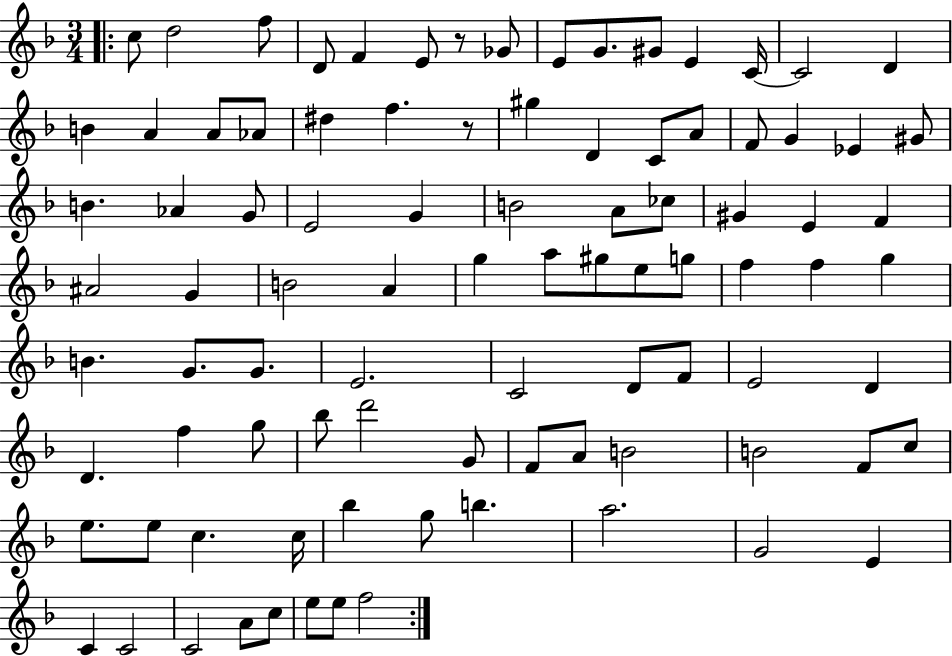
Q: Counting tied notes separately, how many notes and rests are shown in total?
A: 92